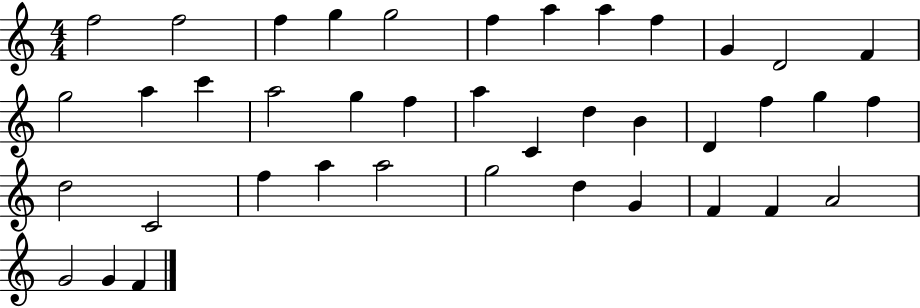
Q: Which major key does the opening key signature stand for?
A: C major